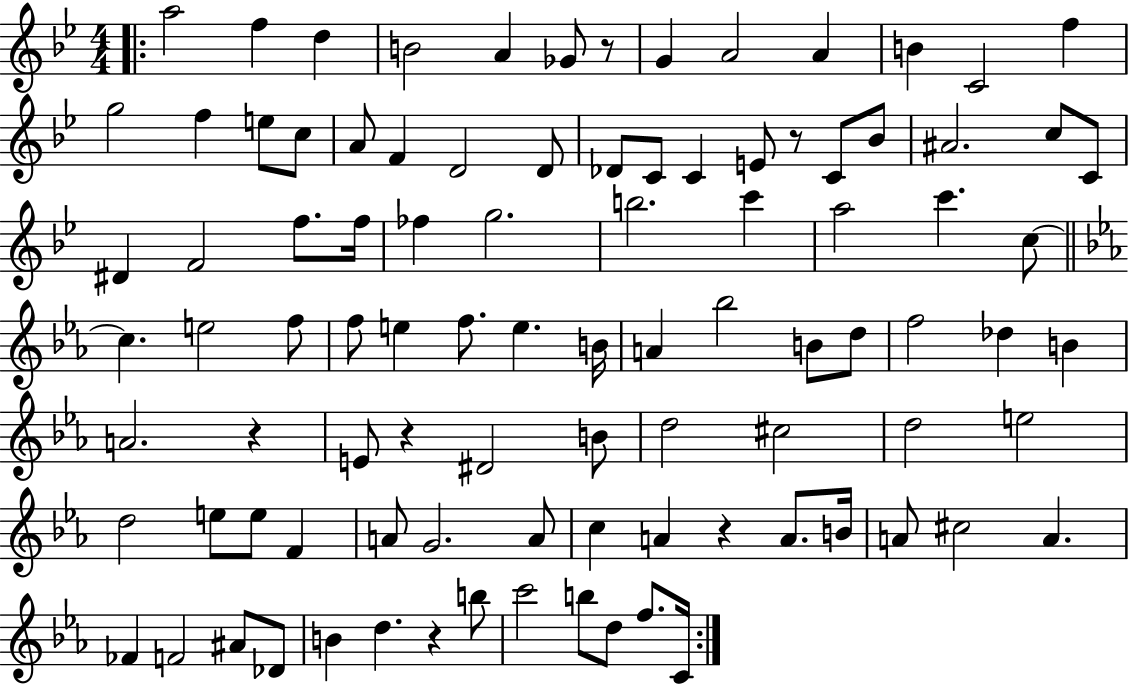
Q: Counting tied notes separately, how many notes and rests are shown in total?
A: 95